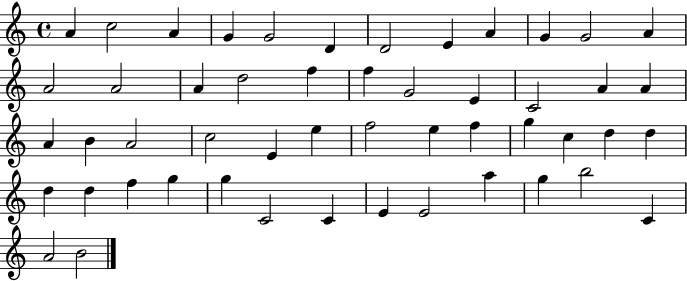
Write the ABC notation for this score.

X:1
T:
M:C
L:1/8
K:C
A2 c4 A2 | G2 G4 D2 | D4 E2 A2 | G2 G4 A2 |
A4 A4 | A2 d4 f2 | f2 G4 E2 | C4 A2 A2 |
A2 B2 A4 | c4 E2 e2 | f4 e2 f2 | g2 c2 d2 d2 |
d2 d2 f2 g2 | g2 C4 C2 | E2 E4 a2 | g2 b4 C2 |
A4 B4 |]